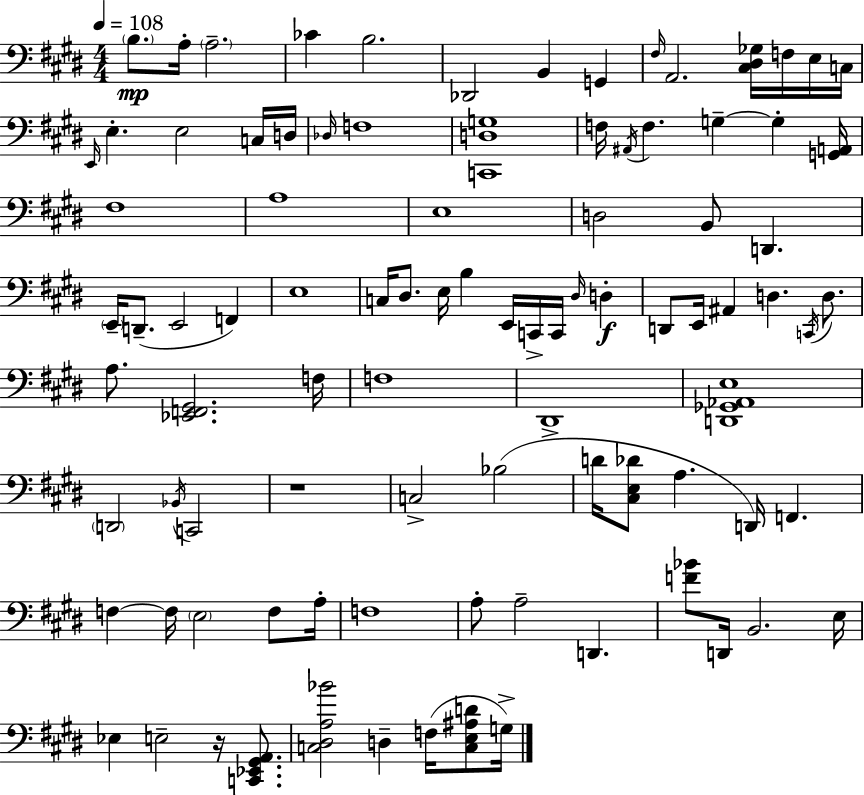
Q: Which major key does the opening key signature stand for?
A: E major